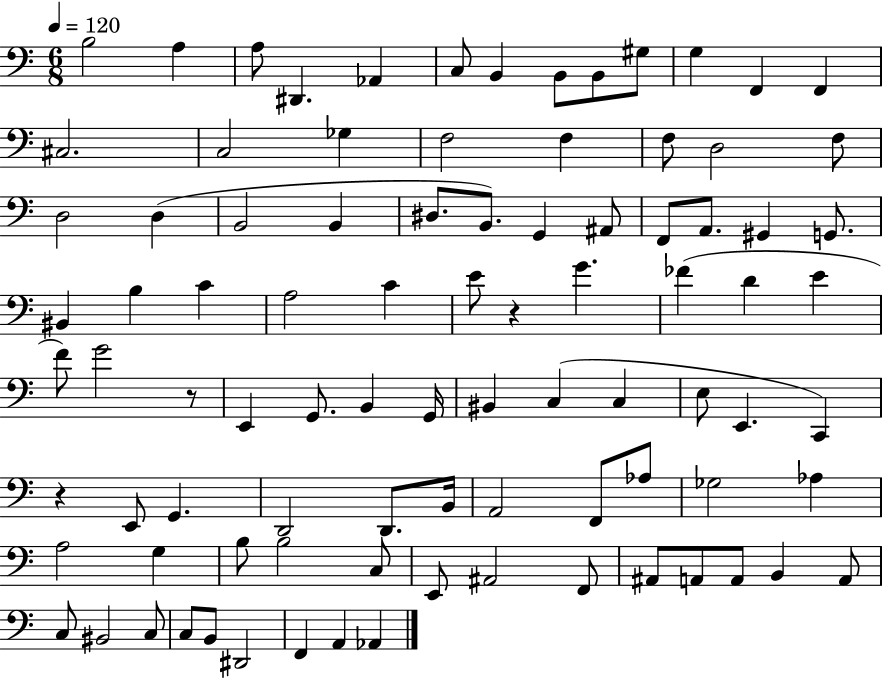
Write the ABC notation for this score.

X:1
T:
M:6/8
L:1/8
Q:1/4=120
K:C clef=bass
B,4 A,2 | A, ^D,,3 _A,,2 | C, B,,2 B,, B,, ^G, | G,2 F,,2 F,,2 |
^C,6 | C,4 _G,2 | F,4 F,2 | F, D,4 F, |
D,4 (D,2 | B,,4 B,,2 | ^D,3/2 B,,3/2) G,,2 ^A,, | F,, A,,3/2 ^G,,2 =G,,3/2 |
^B,,2 =B,2 C2 | A,4 C2 | E z2 G3 | (_F2 D2 E2 |
F) G4 z | E,,2 G,,3/2 B,,2 G,,/2 | ^B,,2 (C,2 C,2 | E, E,,3 C,,2) |
z2 E,, G,,3 | D,,4 D,,3/2 B,,/2 | A,,4 F,, _A, | _G,4 _A,2 |
A,4 G,2 | B, B,4 C, | E,, ^A,,4 F,, | ^A,, =A,, =A,, B,,2 =A,, |
C, ^B,,4 C, | C, B,, ^D,,4 | F,,2 A,,2 _A,,2 |]